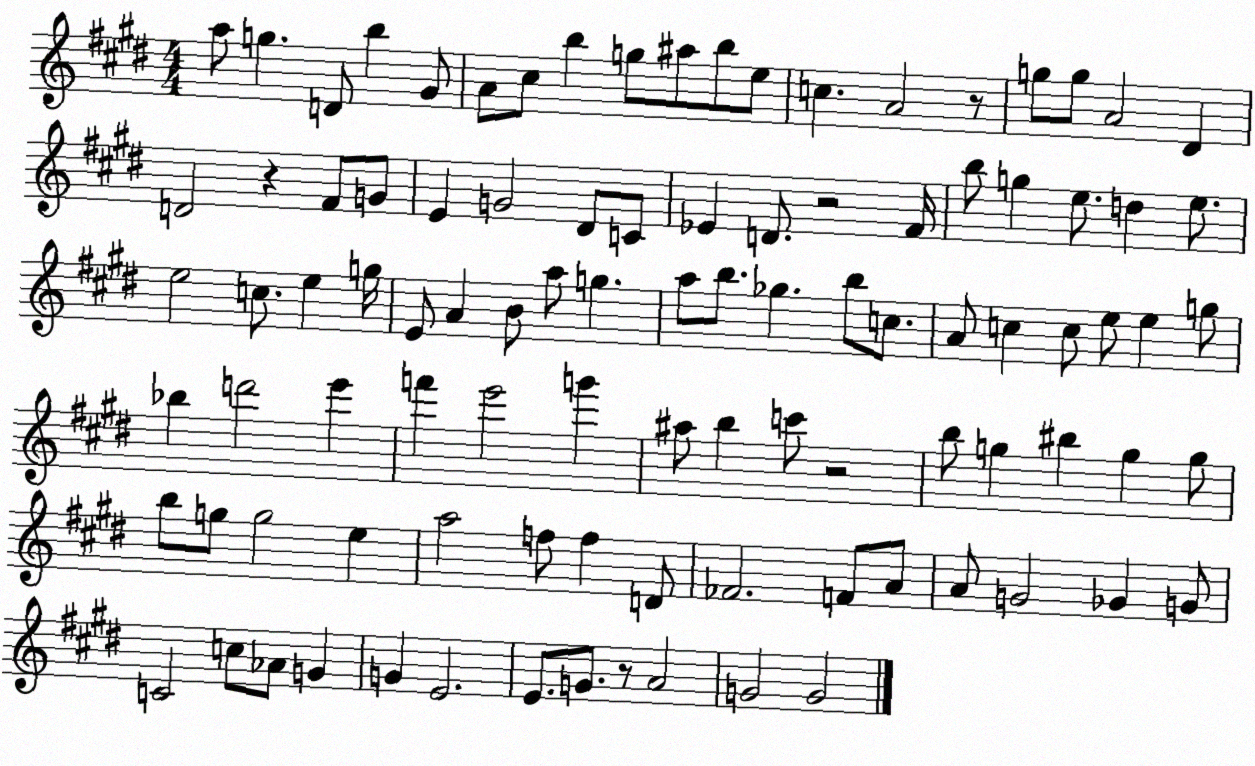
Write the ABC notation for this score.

X:1
T:
M:4/4
L:1/8
K:E
a =g3 =D b2 ^G | A c b2 =g ^a b e | =c3 A4 z | =g =g A4 D2 |
=D4 z2 F =G | E2 =G4 D =C | _E2 =D3/2 z4 F/2 | b =g2 e3/2 =d2 e3/2 |
e4 =c3/2 e2 =g/2 | E A2 B a =g3 | a b3/2 _g3 b =c3/2 | A =c2 =c e e2 =g |
_b2 =d'4 e'2 | =f'2 e'4 =g'2 | ^a b2 =c' z4 | b =g2 ^b2 =g2 =g |
b =g =g4 e2 | a4 =f =f2 =D | _F6 =F A | A =G4 _G2 =G |
=C4 =c _A =G2 | =G2 E6 | E3/2 =G3/2 z A4 | =G4 =G4 |]